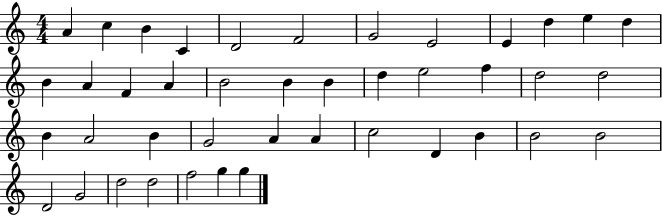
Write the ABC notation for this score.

X:1
T:
M:4/4
L:1/8
K:C
A2 c2 B2 C2 | D4 F4 | G4 E4 | E2 d2 e2 d2 |
B2 A2 F2 A2 | B4 B2 B2 | d2 e4 f2 | d4 d4 |
B2 A4 B2 | G4 A2 A2 | c4 D2 B2 | B4 B4 |
D4 G4 | d4 d4 | f4 g2 g2 |]